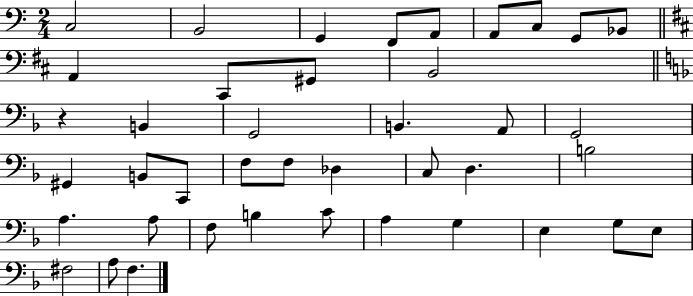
C3/h B2/h G2/q F2/e A2/e A2/e C3/e G2/e Bb2/e A2/q C#2/e G#2/e B2/h R/q B2/q G2/h B2/q. A2/e G2/h G#2/q B2/e C2/e F3/e F3/e Db3/q C3/e D3/q. B3/h A3/q. A3/e F3/e B3/q C4/e A3/q G3/q E3/q G3/e E3/e F#3/h A3/e F3/q.